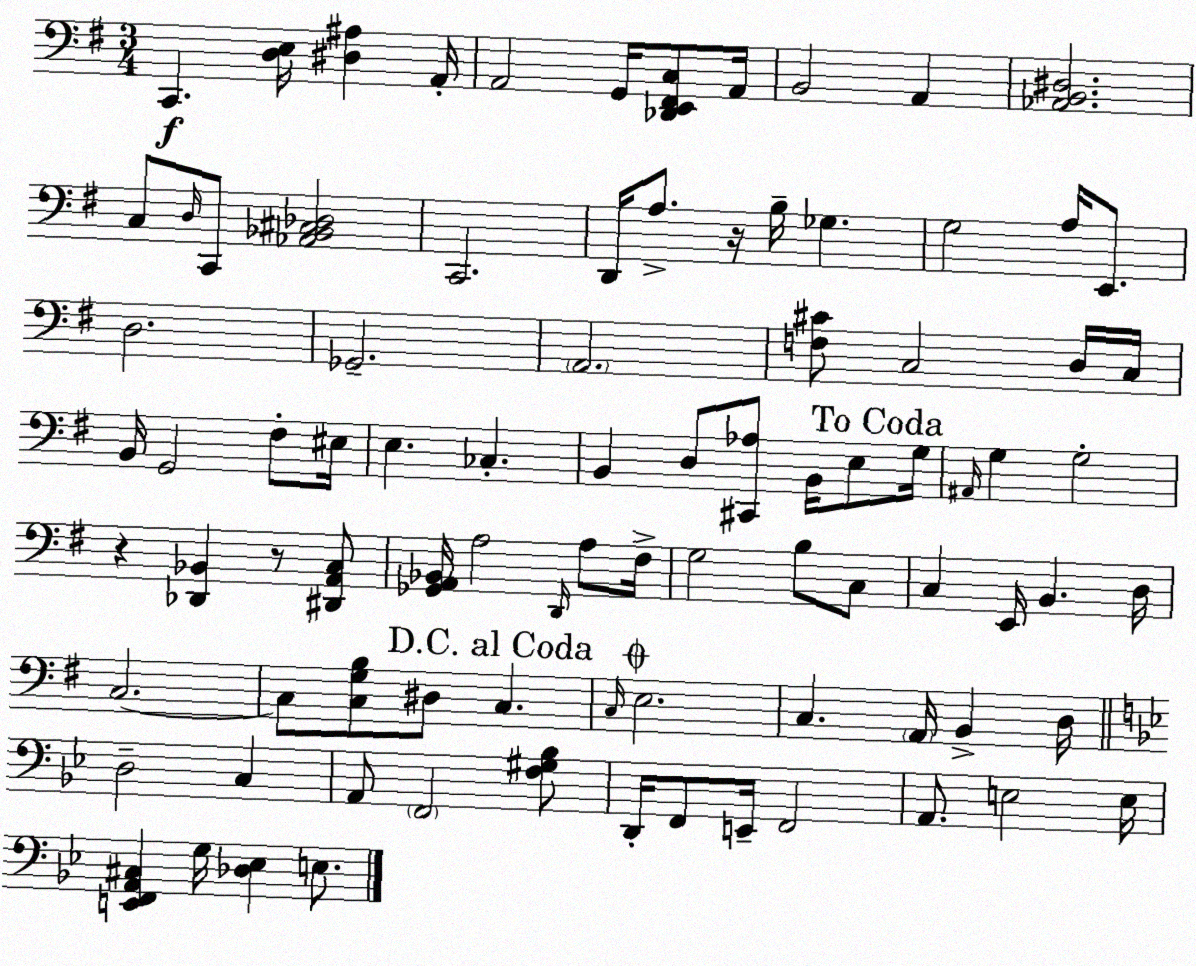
X:1
T:
M:3/4
L:1/8
K:Em clef=bass
!f!C,,3 [D,E,]/2 [^D,^A,]2 .=A,,/2 | A,,4 G,,/2 [_D,,E,,F,,C,] A,,/2 | B,,4 A,,2 | [_A,,B,,^D,]6 |
C, {D,/2} C,, [_A,,_B,,^C,_D,]4 | C,,6 | D,,/2 !accent!A,3/2 z/2 !tenuto!B,/2 _G,3 | G,4 A,/2 E,,3/2 |
D,6 | !tenuto!_G,,6 | A,,6 | [=F,^C] =C,4 D,/2 =C,/2 |
B,,/2 G,,4 .F, ^E,/2 | E,3 ._C,3 | B,,2 D, [^C,,_A,] B,,/2 E, G,/2 "^To Coda"| {^A,,/2} G,2 .G,4 |
z2 [_D,,_B,,]2 z [^D,,A,,C,] | [_G,,A,,_B,,]/2 A,4 {D,,/2} A, !accent!F,/2 | G,4 B, C, | C,2 E,,/2 B,,3 D,/2 |
C,6- | C, [C,G,B,] ^D, C,3 "^D.C. al Coda"| {C,/2} !coda!E,6 | C,3 A,,/2 !accent!B,,2 D,/2 ||
K:Bb clef=bass
!tenuto!D,4 C,2 | A,, F,,4 [F,^G,B,] | .D,,/2 F,, !tenuto!=E,,/2 F,,4 | A,,3/2 =E,4 =E,/2 |
[=E,,F,,A,,^C,]2 G,/2 [_D,_E,]2 =E,3/2 |]